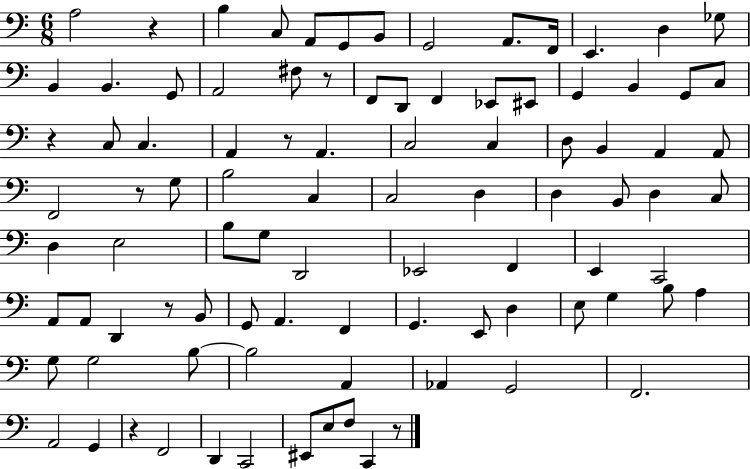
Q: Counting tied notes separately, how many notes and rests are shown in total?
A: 94